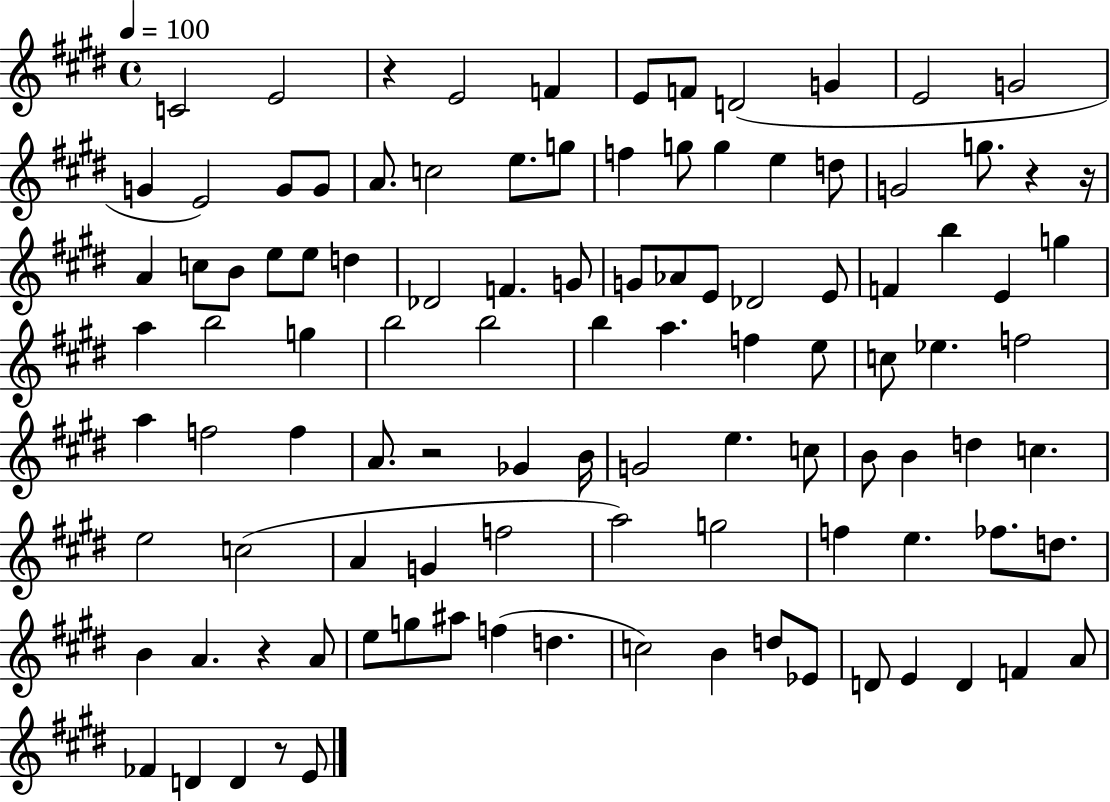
{
  \clef treble
  \time 4/4
  \defaultTimeSignature
  \key e \major
  \tempo 4 = 100
  c'2 e'2 | r4 e'2 f'4 | e'8 f'8 d'2( g'4 | e'2 g'2 | \break g'4 e'2) g'8 g'8 | a'8. c''2 e''8. g''8 | f''4 g''8 g''4 e''4 d''8 | g'2 g''8. r4 r16 | \break a'4 c''8 b'8 e''8 e''8 d''4 | des'2 f'4. g'8 | g'8 aes'8 e'8 des'2 e'8 | f'4 b''4 e'4 g''4 | \break a''4 b''2 g''4 | b''2 b''2 | b''4 a''4. f''4 e''8 | c''8 ees''4. f''2 | \break a''4 f''2 f''4 | a'8. r2 ges'4 b'16 | g'2 e''4. c''8 | b'8 b'4 d''4 c''4. | \break e''2 c''2( | a'4 g'4 f''2 | a''2) g''2 | f''4 e''4. fes''8. d''8. | \break b'4 a'4. r4 a'8 | e''8 g''8 ais''8 f''4( d''4. | c''2) b'4 d''8 ees'8 | d'8 e'4 d'4 f'4 a'8 | \break fes'4 d'4 d'4 r8 e'8 | \bar "|."
}